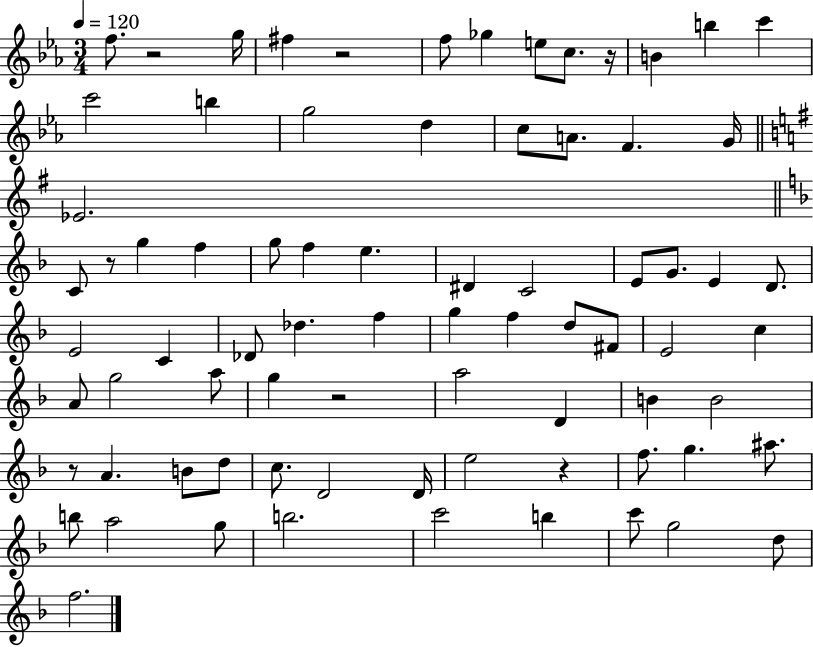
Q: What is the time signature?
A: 3/4